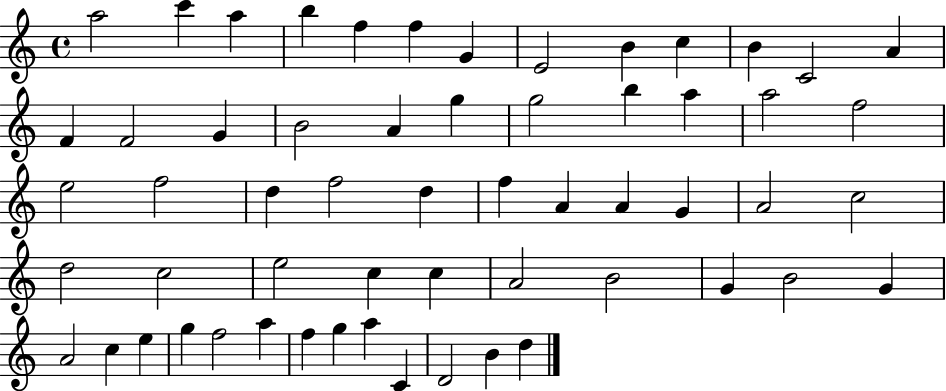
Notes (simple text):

A5/h C6/q A5/q B5/q F5/q F5/q G4/q E4/h B4/q C5/q B4/q C4/h A4/q F4/q F4/h G4/q B4/h A4/q G5/q G5/h B5/q A5/q A5/h F5/h E5/h F5/h D5/q F5/h D5/q F5/q A4/q A4/q G4/q A4/h C5/h D5/h C5/h E5/h C5/q C5/q A4/h B4/h G4/q B4/h G4/q A4/h C5/q E5/q G5/q F5/h A5/q F5/q G5/q A5/q C4/q D4/h B4/q D5/q